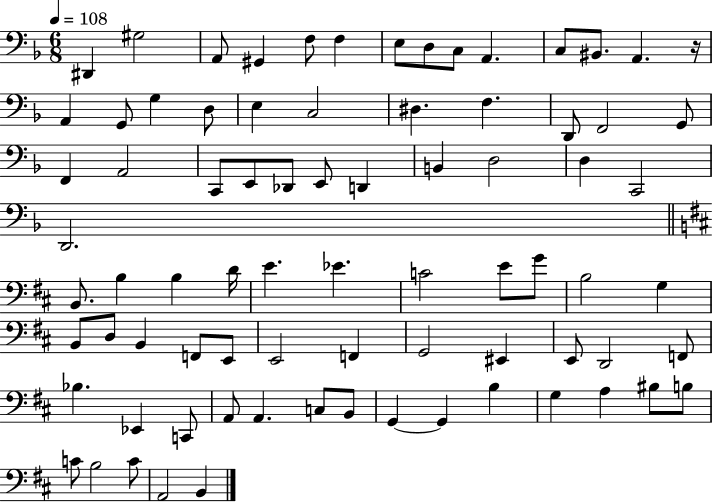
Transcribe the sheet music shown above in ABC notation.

X:1
T:
M:6/8
L:1/8
Q:1/4=108
K:F clef=bass
^D,,2 ^G,4 | A,, ^G,,2 F, F,2 | E, D, C, A,,3 | C, ^B,,3/2 A,,3 z/2 |
A,,2 G,, G,2 D, | E,2 C,4 | ^D,3 F,3 | D,, F,,4 G,, |
F,,2 A,,4 | C,, E,, _D,, E,, =D,,2 | =B,,2 D,4 | D,2 C,,4 |
D,,6 ||
K:D clef=bass
B,,3/2 B,2 B,2 D/2 | E3 _E3 | =C4 E G | B,4 G,2 |
B,, D, B,,2 =F,, E,, | E,,4 =F,,2 | G,,4 ^E,,2 | E,, D,,4 =F,, |
_B,3 _E,,2 =C,, | A,, A,,3 =C, B,, | G,,2- G,,2 B,2 | G,2 A,2 ^B, =B, |
=C B,4 =C | A,,4 B,,2 |]